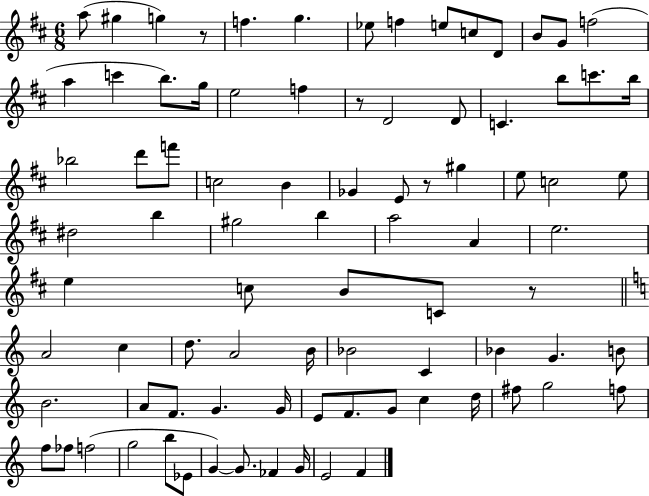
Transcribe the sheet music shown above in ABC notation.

X:1
T:
M:6/8
L:1/8
K:D
(a ^g2 =g2) z | =f3 g3 | _e =f2 =e =c D | B G (=f4 |
a2 =c'2 b3/2) g/2 | e4 =f2 | z D4 D | =C3 b =c'3/2 b/2 |
_b4 d' =f' | =c4 B2 | _G2 E z ^g2 | e =c4 e |
^d4 b2 | ^g4 b2 | a4 A2 | e6 |
e2 =c B =C z ||
K:Am
A4 c2 | d3/2 A4 B/2 | _B4 C2 | _B2 G3 =B |
B6 | A F3/2 G3 G/2 | E F3/2 G c2 d/2 | ^f g4 =f |
f _f (=f4 | g4 b _E | G2-) G3/2 _F2 G/2 | E4 F2 |]